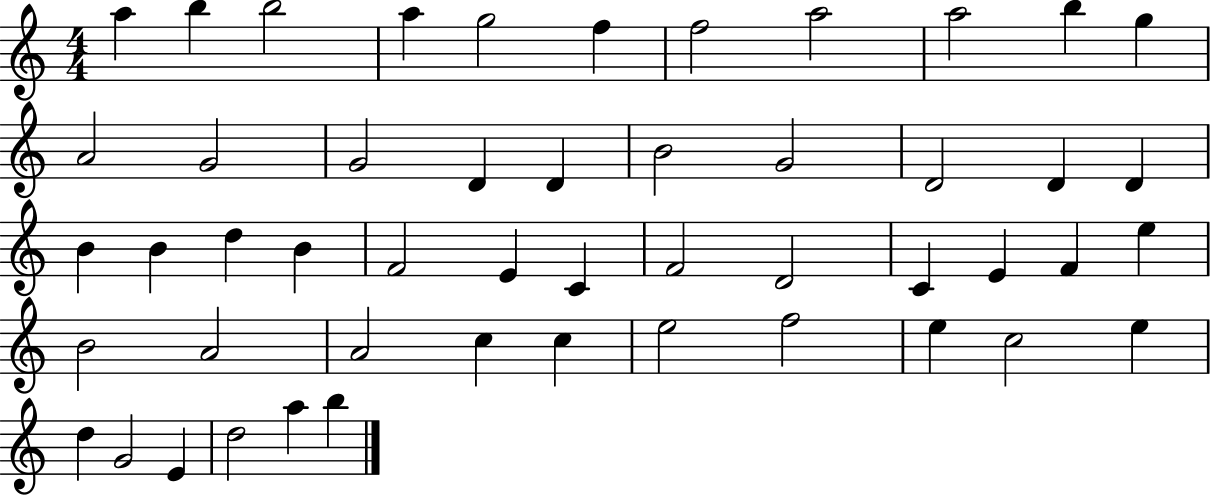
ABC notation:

X:1
T:
M:4/4
L:1/8
K:C
a2 b2 b4 | a2 g4 f2 | f4 a4 | a4 b2 g2 |
A4 G4 | G4 D2 D2 | B4 G4 | D4 D2 D2 |
B2 B2 d2 B2 | F4 E2 C2 | F4 D4 | C2 E2 F2 e2 |
B4 A4 | A4 c2 c2 | e4 f4 | e2 c4 e2 |
d2 G4 E2 | d4 a2 b2 |]